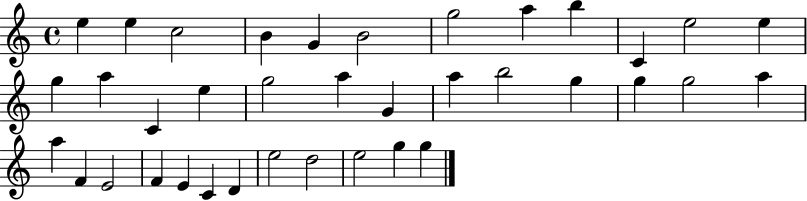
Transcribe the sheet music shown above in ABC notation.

X:1
T:
M:C
L:1/8
K:C
e2 e2 c4 | B2 G2 B4 | g4 a2 b2 | C2 e4 e2 |
g2 a2 C2 e2 | g4 a2 G2 | a2 b4 g2 | g2 g4 a2 |
a2 F2 E4 | F2 E2 C2 D2 | e4 d4 | e4 g2 g2 |]